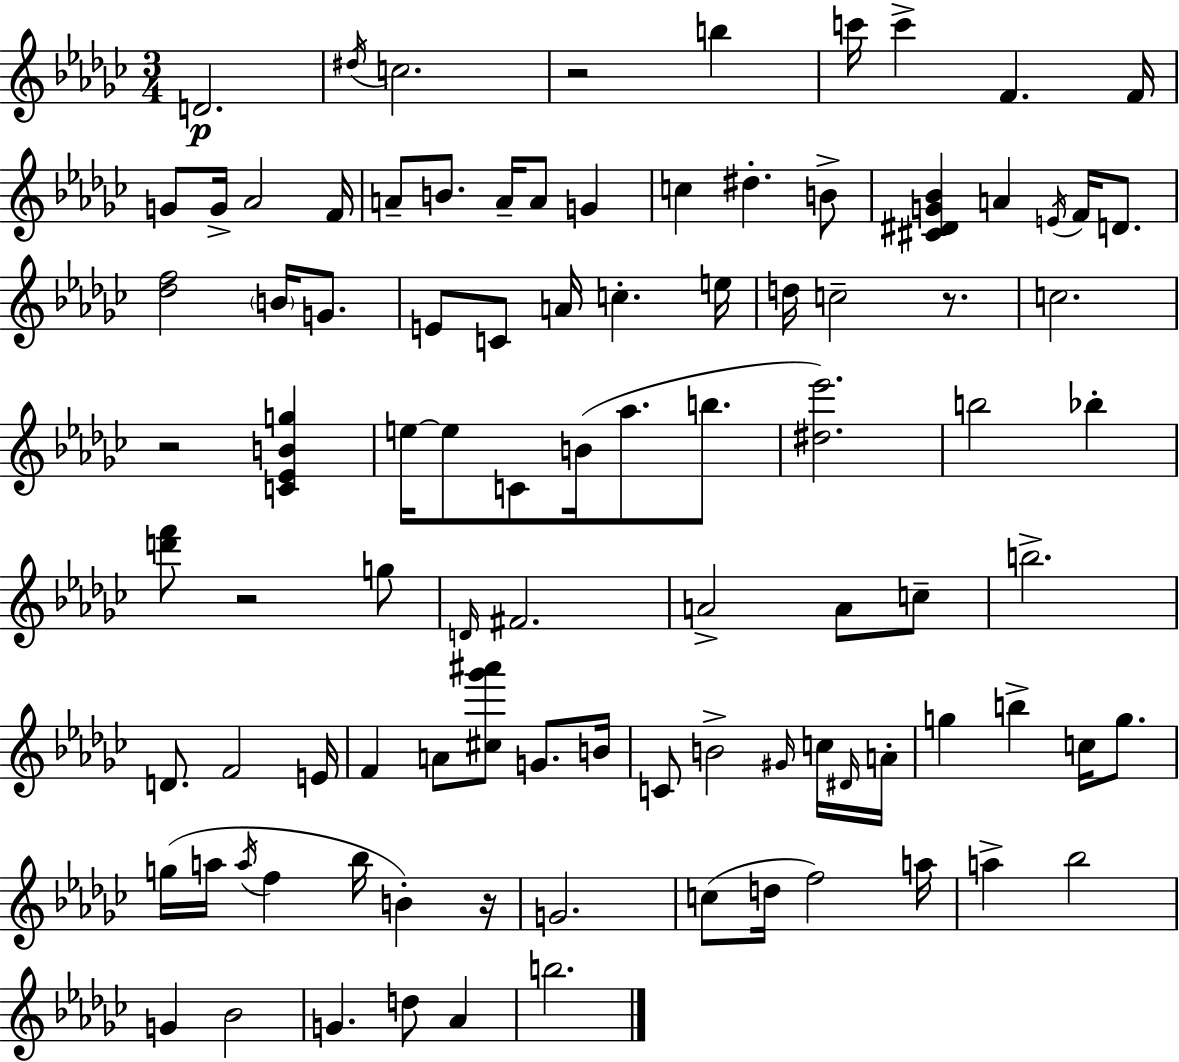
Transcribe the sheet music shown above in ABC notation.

X:1
T:
M:3/4
L:1/8
K:Ebm
!p!=D6 | {/^d/2} =c6 | z4 =b2 | =c'/2 !accent!=c'2 F3 F/2 |
=G !accent!=G/2 A4 F/2 | !tenuto!=A =B3/2 !tenuto!=A/2 =A =G2 | =c2 .^d3 !accent!=B | [^C^D=GB]2 =A2 {/=E/2} F/2 =D3/2 |
[df]4 =B/2 =G3/2 | =E =C =A/2 .=c3 =e/2 | =d/2 !tenuto!=c4 z3/2 | =c6 |
z4 [=CE=B=g]2 | =e/2- =e =C (=B/2 a3/2 =b3/2 | [^de']6) | =b4 ._b2 |
[=d'f'] z4 =g | {=D/2} ^F6 | !accent!=A4 =A !tenuto!=c | !accent!=b6 |
=D3/2 F4 =E/2 | F2 =A [^cg'^a'] =G3/2 =B/2 | =C !accent!=B4 {^G/2} =c/2 {^D/2} .=A/2 | =g2 !accent!=b2 =c/2 =g3/2 |
(=g/2 =a/2 {/=a/2} f2 b/2 .=B2) z/2 | =G6 | (=c =d/2 f4) =a/2 | !accent!=a2 b4 |
=G2 B4 | =G3 =d A2 | =b6 |]